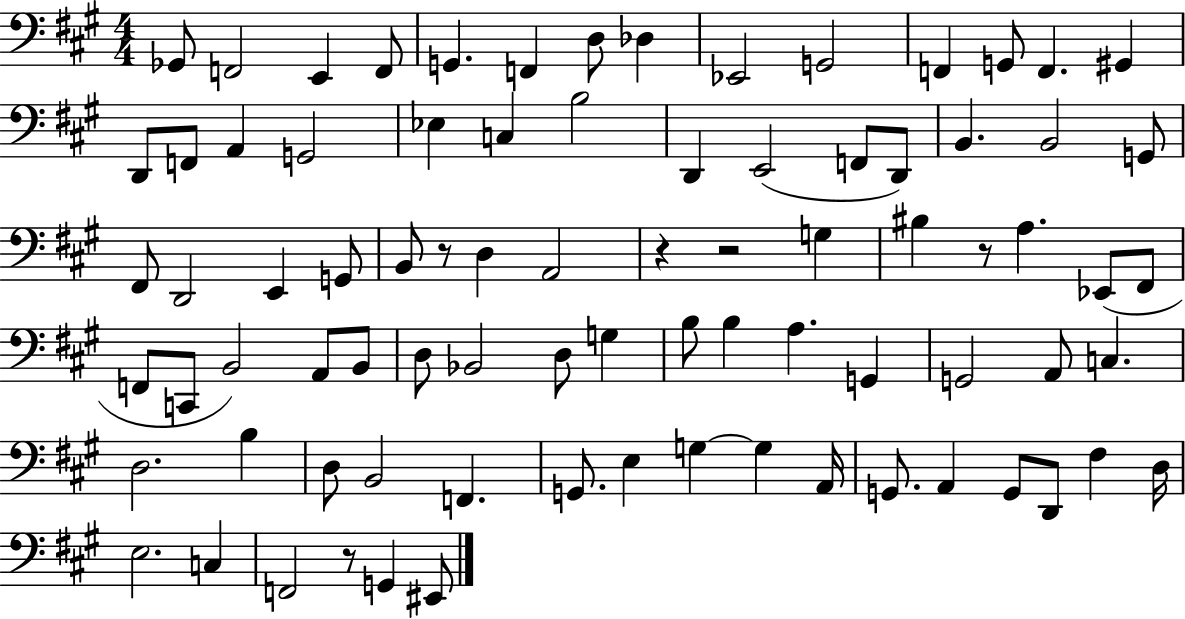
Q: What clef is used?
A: bass